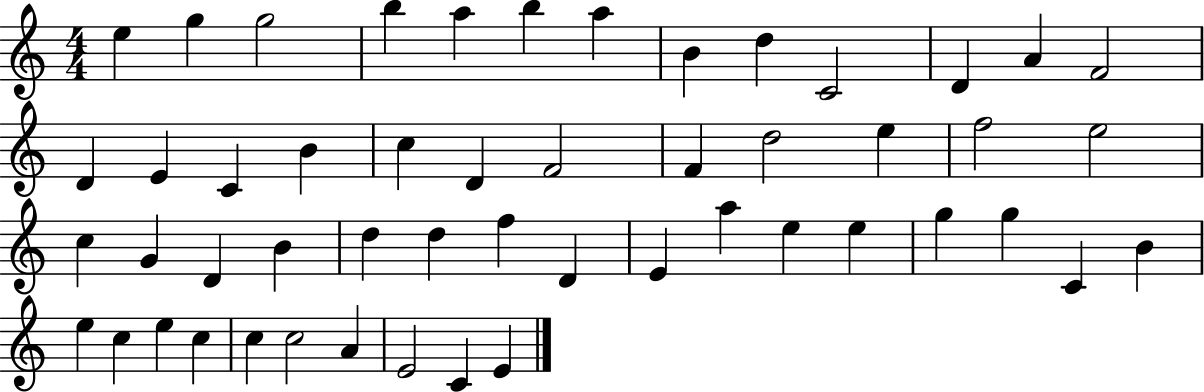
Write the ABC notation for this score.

X:1
T:
M:4/4
L:1/8
K:C
e2 g2 g4 | b2 a2 b2 a2 | B2 d2 C4 | D2 A2 F4 |
D2 E2 C2 B2 | c2 D2 F4 | F2 d4 e2 | f4 e4 |
c2 G2 D2 B2 | d2 d2 f2 D2 | E2 a2 e2 e2 | g2 g2 C2 B2 |
e2 c2 e2 c2 | c2 c4 A2 | E4 C2 E2 |]